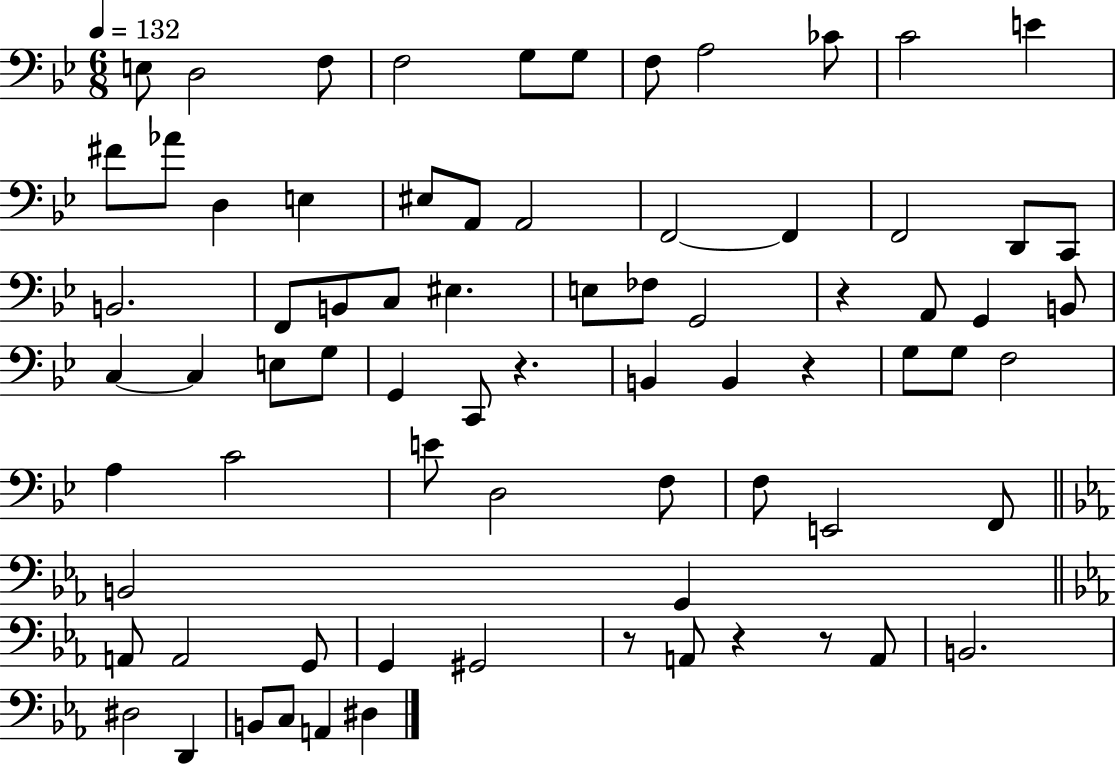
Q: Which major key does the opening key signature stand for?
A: Bb major